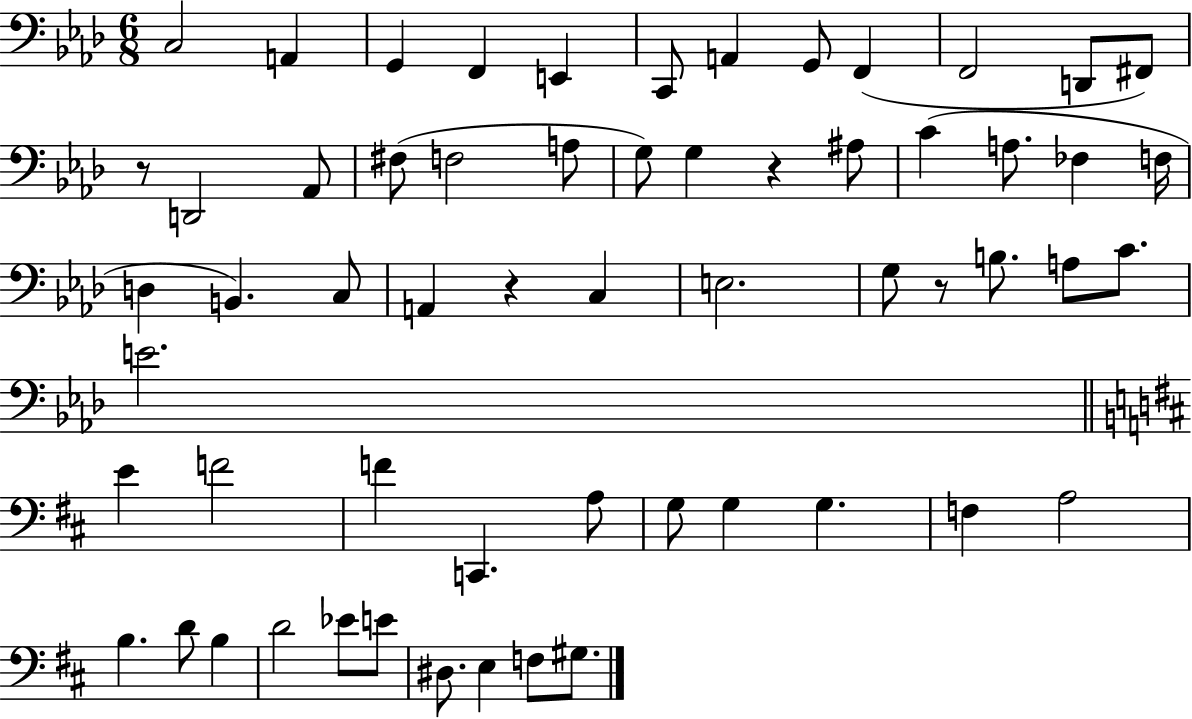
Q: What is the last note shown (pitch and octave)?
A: G#3